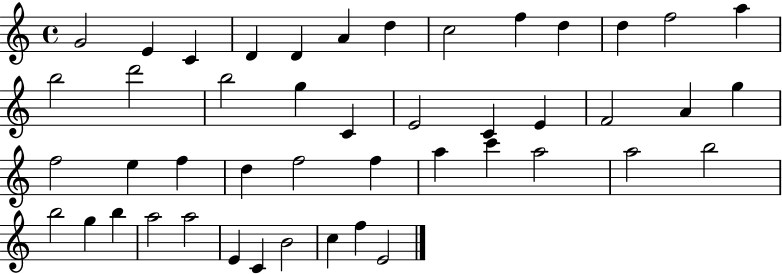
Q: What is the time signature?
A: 4/4